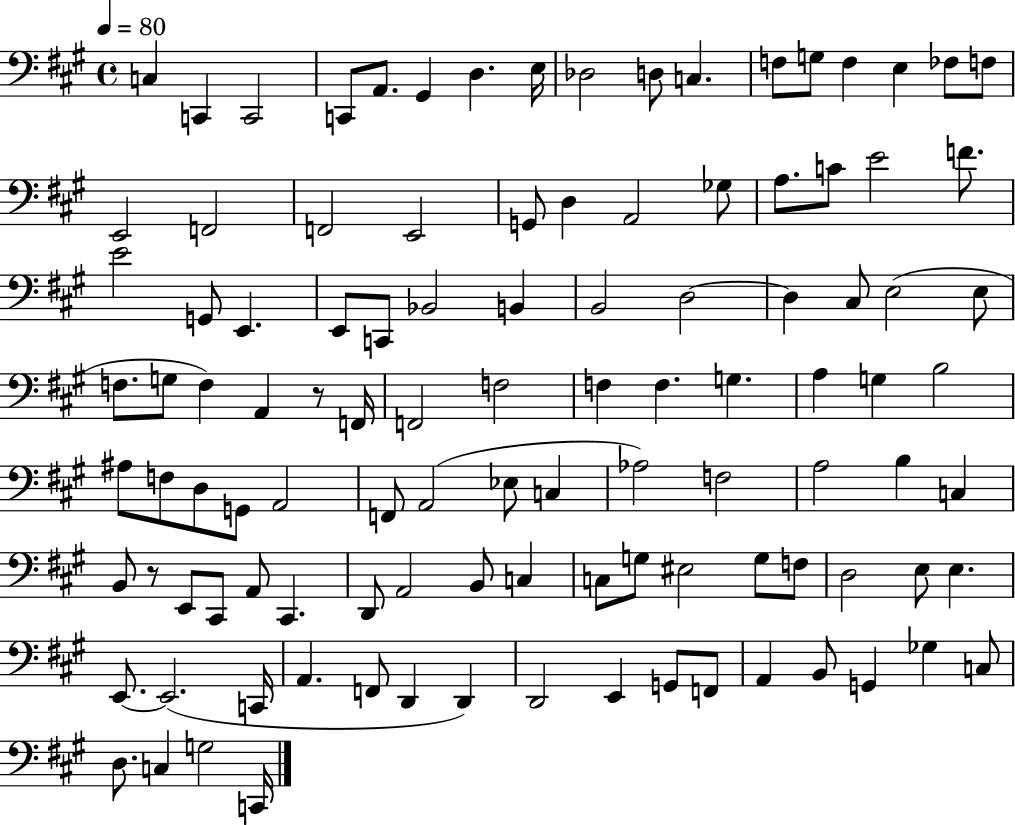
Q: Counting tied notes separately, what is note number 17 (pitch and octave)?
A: F3